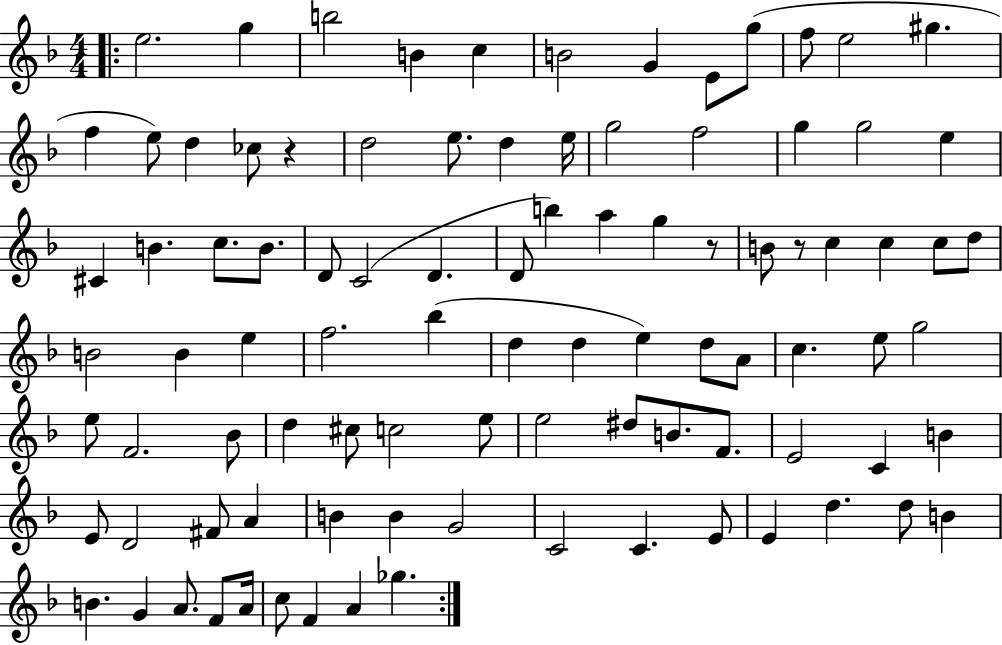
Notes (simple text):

E5/h. G5/q B5/h B4/q C5/q B4/h G4/q E4/e G5/e F5/e E5/h G#5/q. F5/q E5/e D5/q Cb5/e R/q D5/h E5/e. D5/q E5/s G5/h F5/h G5/q G5/h E5/q C#4/q B4/q. C5/e. B4/e. D4/e C4/h D4/q. D4/e B5/q A5/q G5/q R/e B4/e R/e C5/q C5/q C5/e D5/e B4/h B4/q E5/q F5/h. Bb5/q D5/q D5/q E5/q D5/e A4/e C5/q. E5/e G5/h E5/e F4/h. Bb4/e D5/q C#5/e C5/h E5/e E5/h D#5/e B4/e. F4/e. E4/h C4/q B4/q E4/e D4/h F#4/e A4/q B4/q B4/q G4/h C4/h C4/q. E4/e E4/q D5/q. D5/e B4/q B4/q. G4/q A4/e. F4/e A4/s C5/e F4/q A4/q Gb5/q.